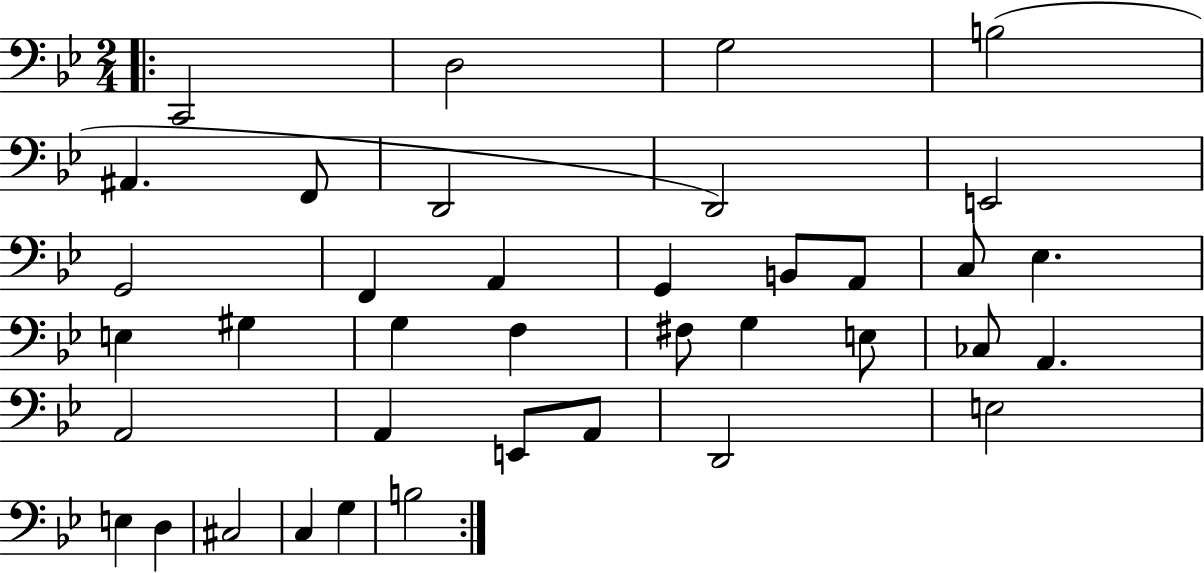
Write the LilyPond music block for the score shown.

{
  \clef bass
  \numericTimeSignature
  \time 2/4
  \key bes \major
  \repeat volta 2 { \bar ".|:" c,2 | d2 | g2 | b2( | \break ais,4. f,8 | d,2 | d,2) | e,2 | \break g,2 | f,4 a,4 | g,4 b,8 a,8 | c8 ees4. | \break e4 gis4 | g4 f4 | fis8 g4 e8 | ces8 a,4. | \break a,2 | a,4 e,8 a,8 | d,2 | e2 | \break e4 d4 | cis2 | c4 g4 | b2 | \break }
}